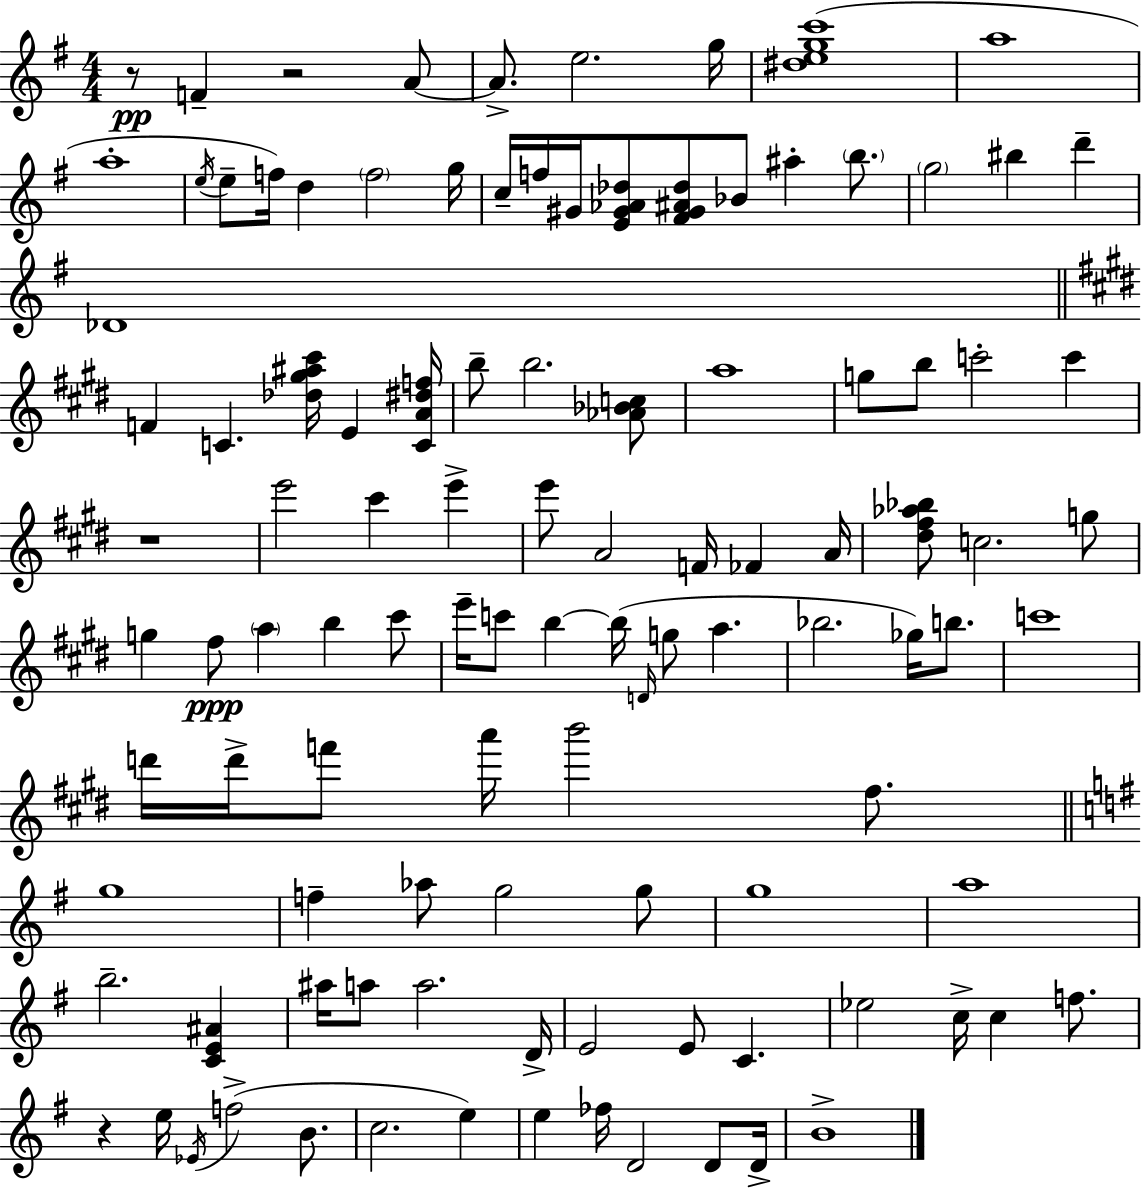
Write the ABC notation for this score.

X:1
T:
M:4/4
L:1/8
K:Em
!pp!z !tenuto!=F2 z4 A- | !accent!A3/2 e6 g/2 | ([^degc']8 | a8 |
.a8 | {/e/2} !tenuto!e =f/2) d2 =f4 g/2 | !tenuto!c/2 =f/2 ^G/2 [E^G_A_d] [^F^G^A_d] _B .^a2 =b3/2 | g4 ^b2 !tenuto!d'2 |
_D8 ||
K:E
=F2 =C3 [_dg^a^c']/2 E2 [=C=A^d=f]/2 | !tenuto!b b6 [_A_B=c] | a8 | =g b .=c'4 =c'2 |
z8 | e'4 c'2 !accent!e'2 | e' A4 =F/2 _F2 A/2 | [df_a_b] =c6 =g |
=g2 !ppp!f a2 b2 c' | !tenuto!e'/2 =c' b2- (b/2 {=D/2} =g a3 | _b6 _g/2) =b3/2 | =c'8 |
=d'/2 !accent!=d'/2 =f' a'/2 b'4 ^f3/2 ||
K:Em
g8 | !tenuto!=f2 _a g4 g | g8 | a8 |
!tenuto!b6 [CE^A]2 | ^a/2 =a =a6 !accent!D/2 | E4 E C3 | _e4 !accent!c/2 c2 =f3/2 |
z2 e/2 {/_E/2} (!accent!=f4 B3/2 | c6 e2) | e2 _f/2 D4 D !accent!D/2 | !accent!B8 |]